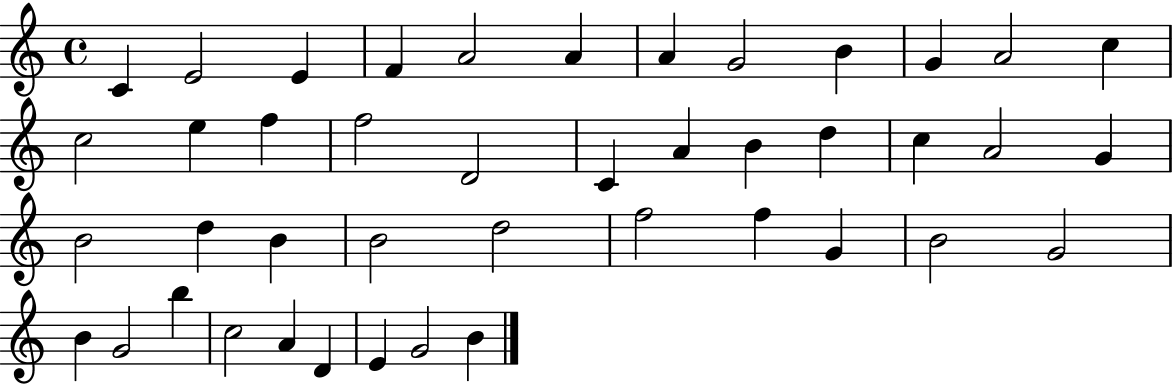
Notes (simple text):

C4/q E4/h E4/q F4/q A4/h A4/q A4/q G4/h B4/q G4/q A4/h C5/q C5/h E5/q F5/q F5/h D4/h C4/q A4/q B4/q D5/q C5/q A4/h G4/q B4/h D5/q B4/q B4/h D5/h F5/h F5/q G4/q B4/h G4/h B4/q G4/h B5/q C5/h A4/q D4/q E4/q G4/h B4/q